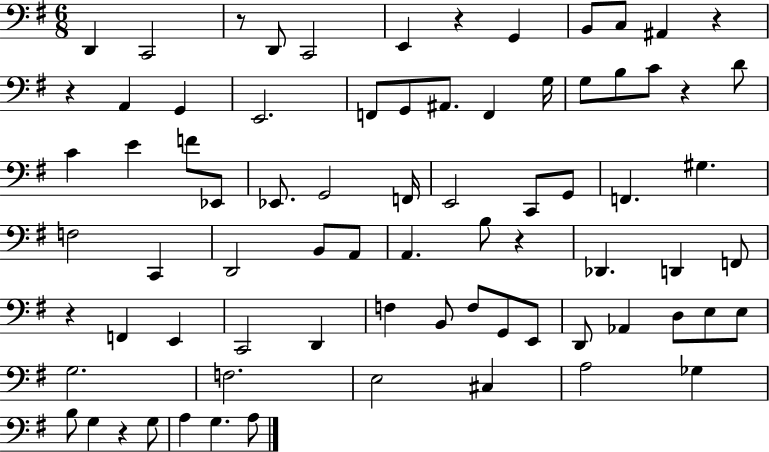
{
  \clef bass
  \numericTimeSignature
  \time 6/8
  \key g \major
  d,4 c,2 | r8 d,8 c,2 | e,4 r4 g,4 | b,8 c8 ais,4 r4 | \break r4 a,4 g,4 | e,2. | f,8 g,8 ais,8. f,4 g16 | g8 b8 c'8 r4 d'8 | \break c'4 e'4 f'8 ees,8 | ees,8. g,2 f,16 | e,2 c,8 g,8 | f,4. gis4. | \break f2 c,4 | d,2 b,8 a,8 | a,4. b8 r4 | des,4. d,4 f,8 | \break r4 f,4 e,4 | c,2 d,4 | f4 b,8 f8 g,8 e,8 | d,8 aes,4 d8 e8 e8 | \break g2. | f2. | e2 cis4 | a2 ges4 | \break b8 g4 r4 g8 | a4 g4. a8 | \bar "|."
}